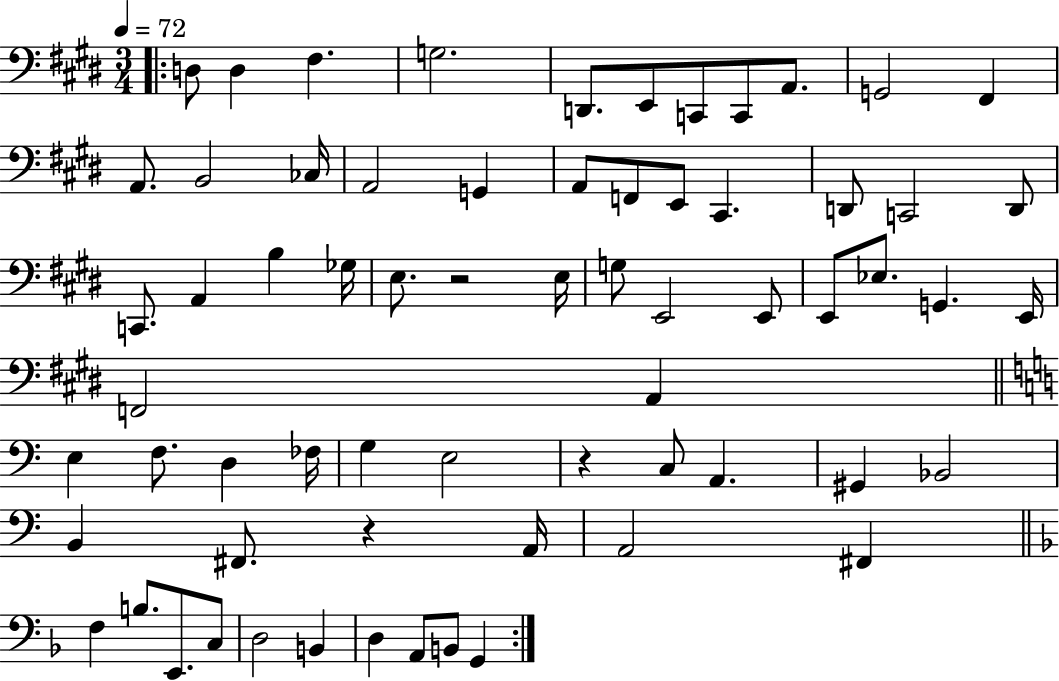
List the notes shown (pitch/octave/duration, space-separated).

D3/e D3/q F#3/q. G3/h. D2/e. E2/e C2/e C2/e A2/e. G2/h F#2/q A2/e. B2/h Cb3/s A2/h G2/q A2/e F2/e E2/e C#2/q. D2/e C2/h D2/e C2/e. A2/q B3/q Gb3/s E3/e. R/h E3/s G3/e E2/h E2/e E2/e Eb3/e. G2/q. E2/s F2/h A2/q E3/q F3/e. D3/q Fb3/s G3/q E3/h R/q C3/e A2/q. G#2/q Bb2/h B2/q F#2/e. R/q A2/s A2/h F#2/q F3/q B3/e. E2/e. C3/e D3/h B2/q D3/q A2/e B2/e G2/q